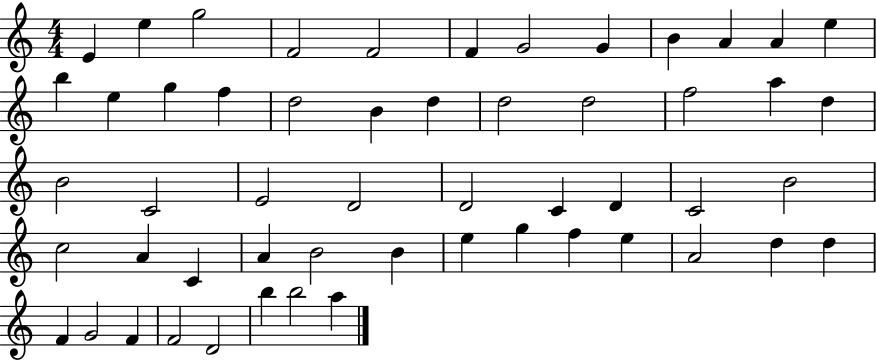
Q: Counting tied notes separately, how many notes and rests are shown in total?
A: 54